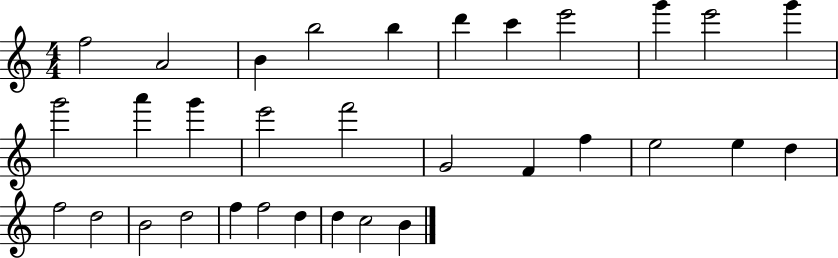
X:1
T:
M:4/4
L:1/8
K:C
f4 A4 | B2 b4 b2 | d'2 c'2 e'4 | g'2 e'4 g'2 |
g'4 a'2 g'2 | e'4 f'4 | G4 F2 f2 | e4 e2 d2 |
f4 d4 | B4 d4 | f2 f4 d2 | d2 c4 B2 |]